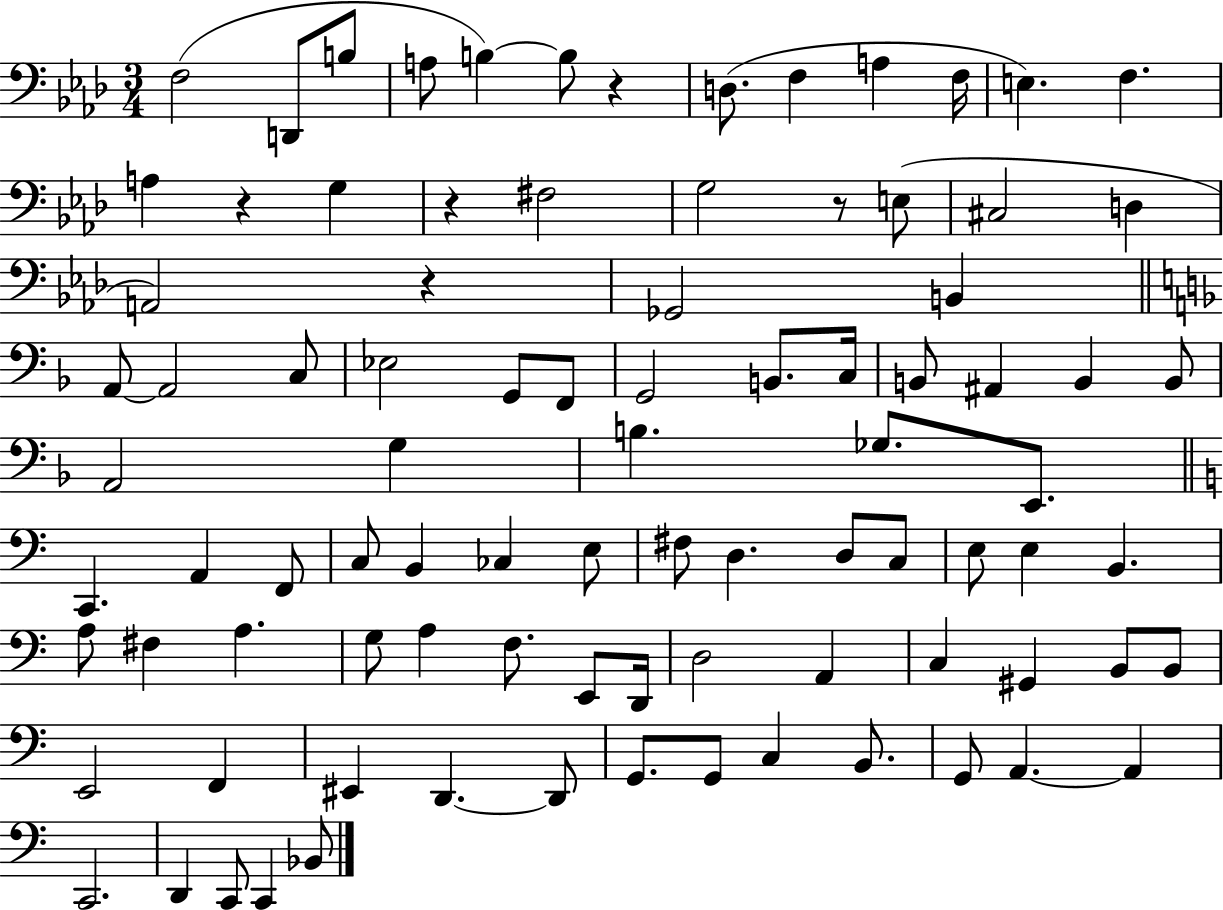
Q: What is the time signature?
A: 3/4